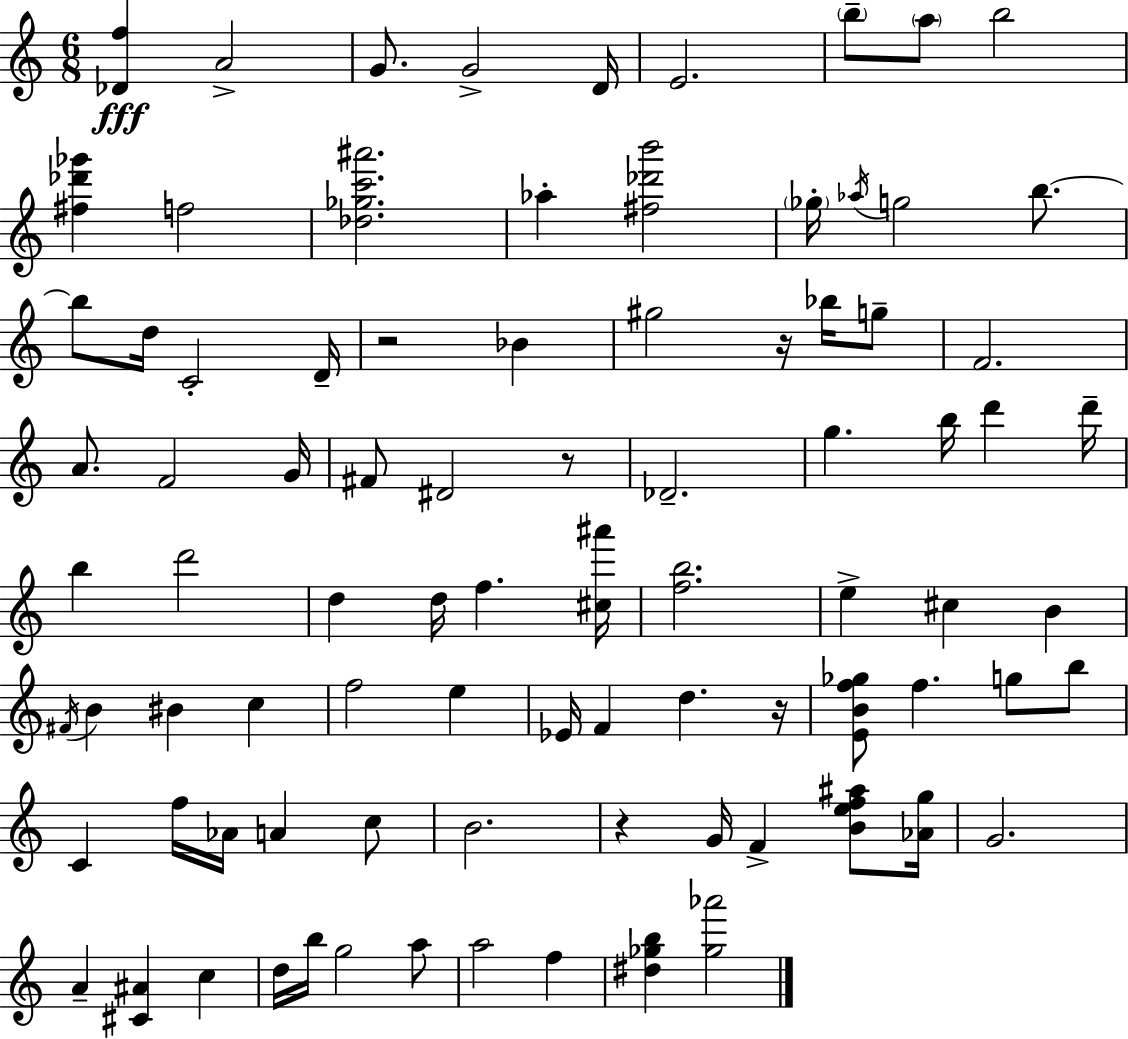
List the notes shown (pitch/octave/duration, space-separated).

[Db4,F5]/q A4/h G4/e. G4/h D4/s E4/h. B5/e A5/e B5/h [F#5,Db6,Gb6]/q F5/h [Db5,Gb5,C6,A#6]/h. Ab5/q [F#5,Db6,B6]/h Gb5/s {Ab5/s} G5/h B5/e. B5/e D5/s C4/h D4/s R/h Bb4/q G#5/h R/s Bb5/s G5/e F4/h. A4/e. F4/h G4/s F#4/e D#4/h R/e Db4/h. G5/q. B5/s D6/q D6/s B5/q D6/h D5/q D5/s F5/q. [C#5,A#6]/s [F5,B5]/h. E5/q C#5/q B4/q {F#4/s} B4/q B#4/q C5/q F5/h E5/q Eb4/s F4/q D5/q. R/s [E4,B4,F5,Gb5]/e F5/q. G5/e B5/e C4/q F5/s Ab4/s A4/q C5/e B4/h. R/q G4/s F4/q [B4,E5,F5,A#5]/e [Ab4,G5]/s G4/h. A4/q [C#4,A#4]/q C5/q D5/s B5/s G5/h A5/e A5/h F5/q [D#5,Gb5,B5]/q [Gb5,Ab6]/h